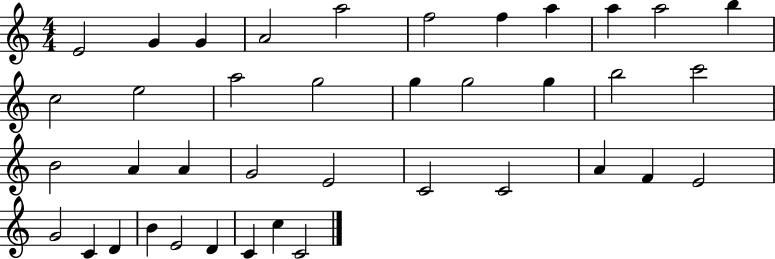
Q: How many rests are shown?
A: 0